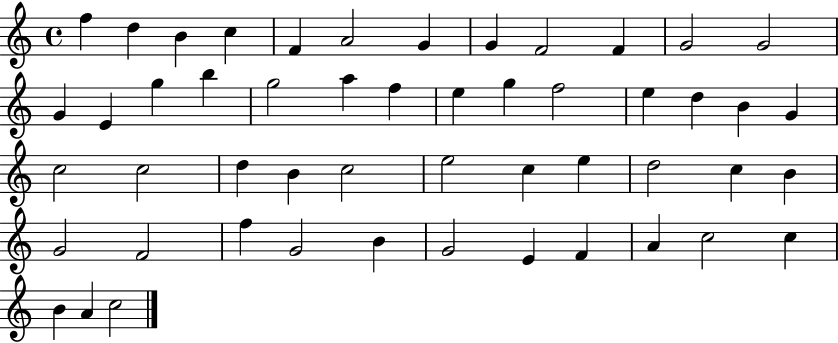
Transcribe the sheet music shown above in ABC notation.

X:1
T:
M:C
L:1/8
K:C
f2 d2 B2 c2 | F2 A4 G2 | G2 F4 F2 | G4 G4 |
G2 E2 g2 b2 | g4 a2 f2 | e2 g2 f4 | e2 d2 B2 G2 |
c4 c4 | d2 B2 c4 | e4 c2 e2 | d4 c2 B2 |
G4 F4 | f2 G4 B2 | G4 E2 F2 | A2 c4 c2 |
B2 A2 c4 |]